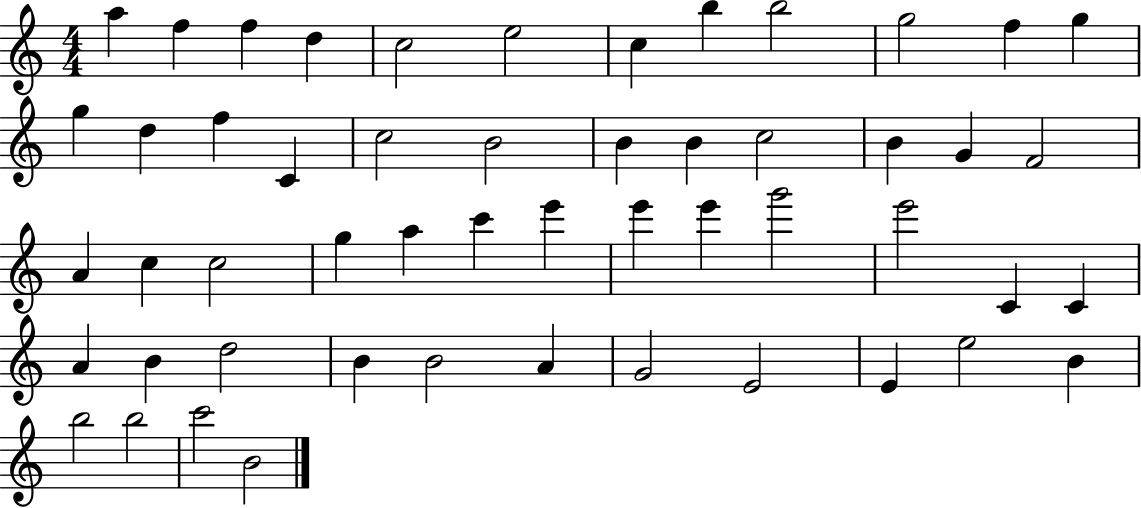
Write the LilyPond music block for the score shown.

{
  \clef treble
  \numericTimeSignature
  \time 4/4
  \key c \major
  a''4 f''4 f''4 d''4 | c''2 e''2 | c''4 b''4 b''2 | g''2 f''4 g''4 | \break g''4 d''4 f''4 c'4 | c''2 b'2 | b'4 b'4 c''2 | b'4 g'4 f'2 | \break a'4 c''4 c''2 | g''4 a''4 c'''4 e'''4 | e'''4 e'''4 g'''2 | e'''2 c'4 c'4 | \break a'4 b'4 d''2 | b'4 b'2 a'4 | g'2 e'2 | e'4 e''2 b'4 | \break b''2 b''2 | c'''2 b'2 | \bar "|."
}